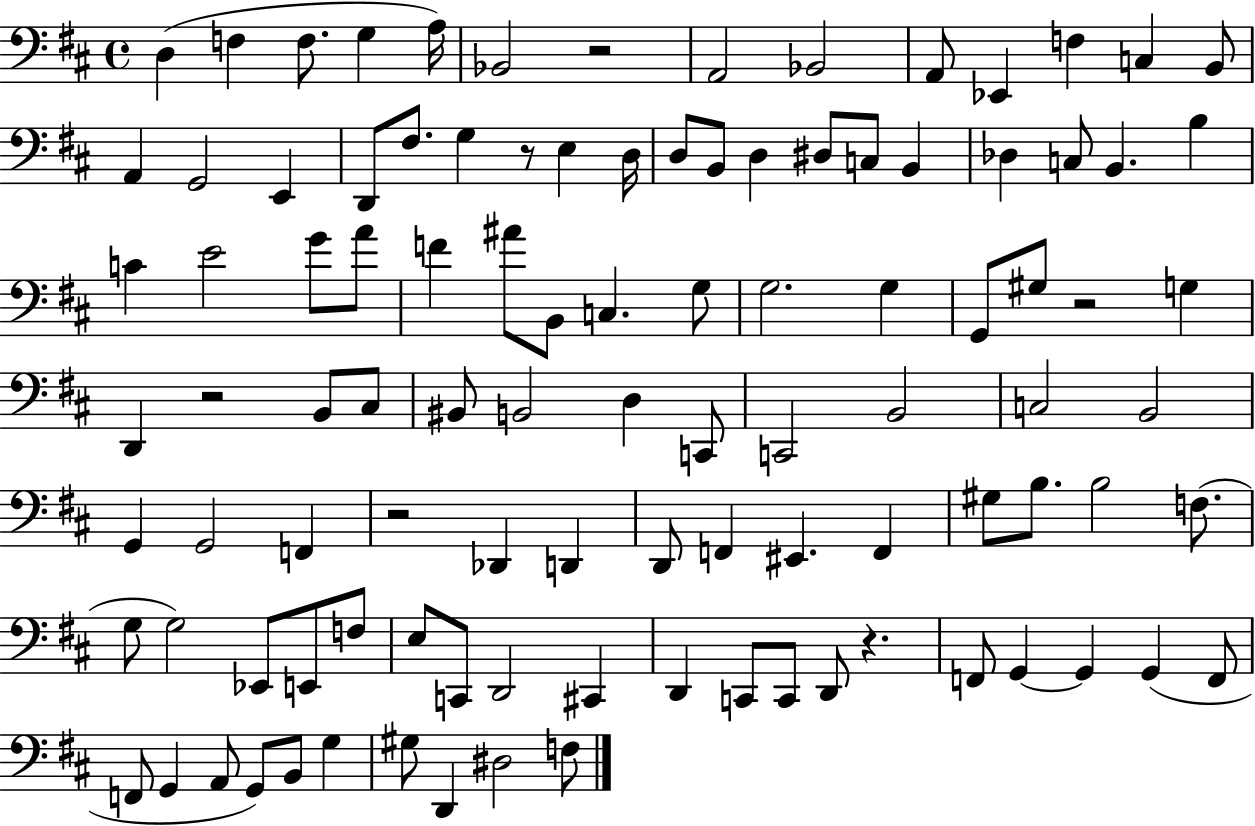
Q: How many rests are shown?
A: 6